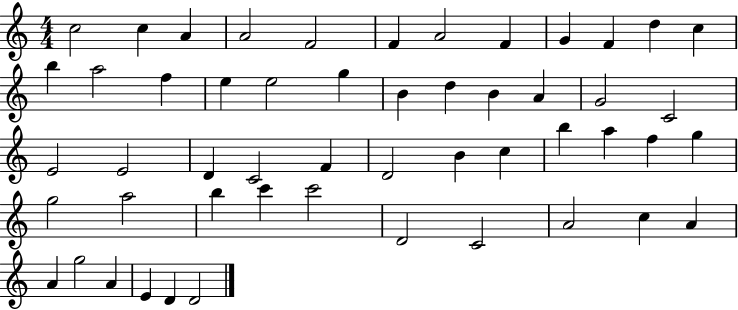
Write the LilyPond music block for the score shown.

{
  \clef treble
  \numericTimeSignature
  \time 4/4
  \key c \major
  c''2 c''4 a'4 | a'2 f'2 | f'4 a'2 f'4 | g'4 f'4 d''4 c''4 | \break b''4 a''2 f''4 | e''4 e''2 g''4 | b'4 d''4 b'4 a'4 | g'2 c'2 | \break e'2 e'2 | d'4 c'2 f'4 | d'2 b'4 c''4 | b''4 a''4 f''4 g''4 | \break g''2 a''2 | b''4 c'''4 c'''2 | d'2 c'2 | a'2 c''4 a'4 | \break a'4 g''2 a'4 | e'4 d'4 d'2 | \bar "|."
}